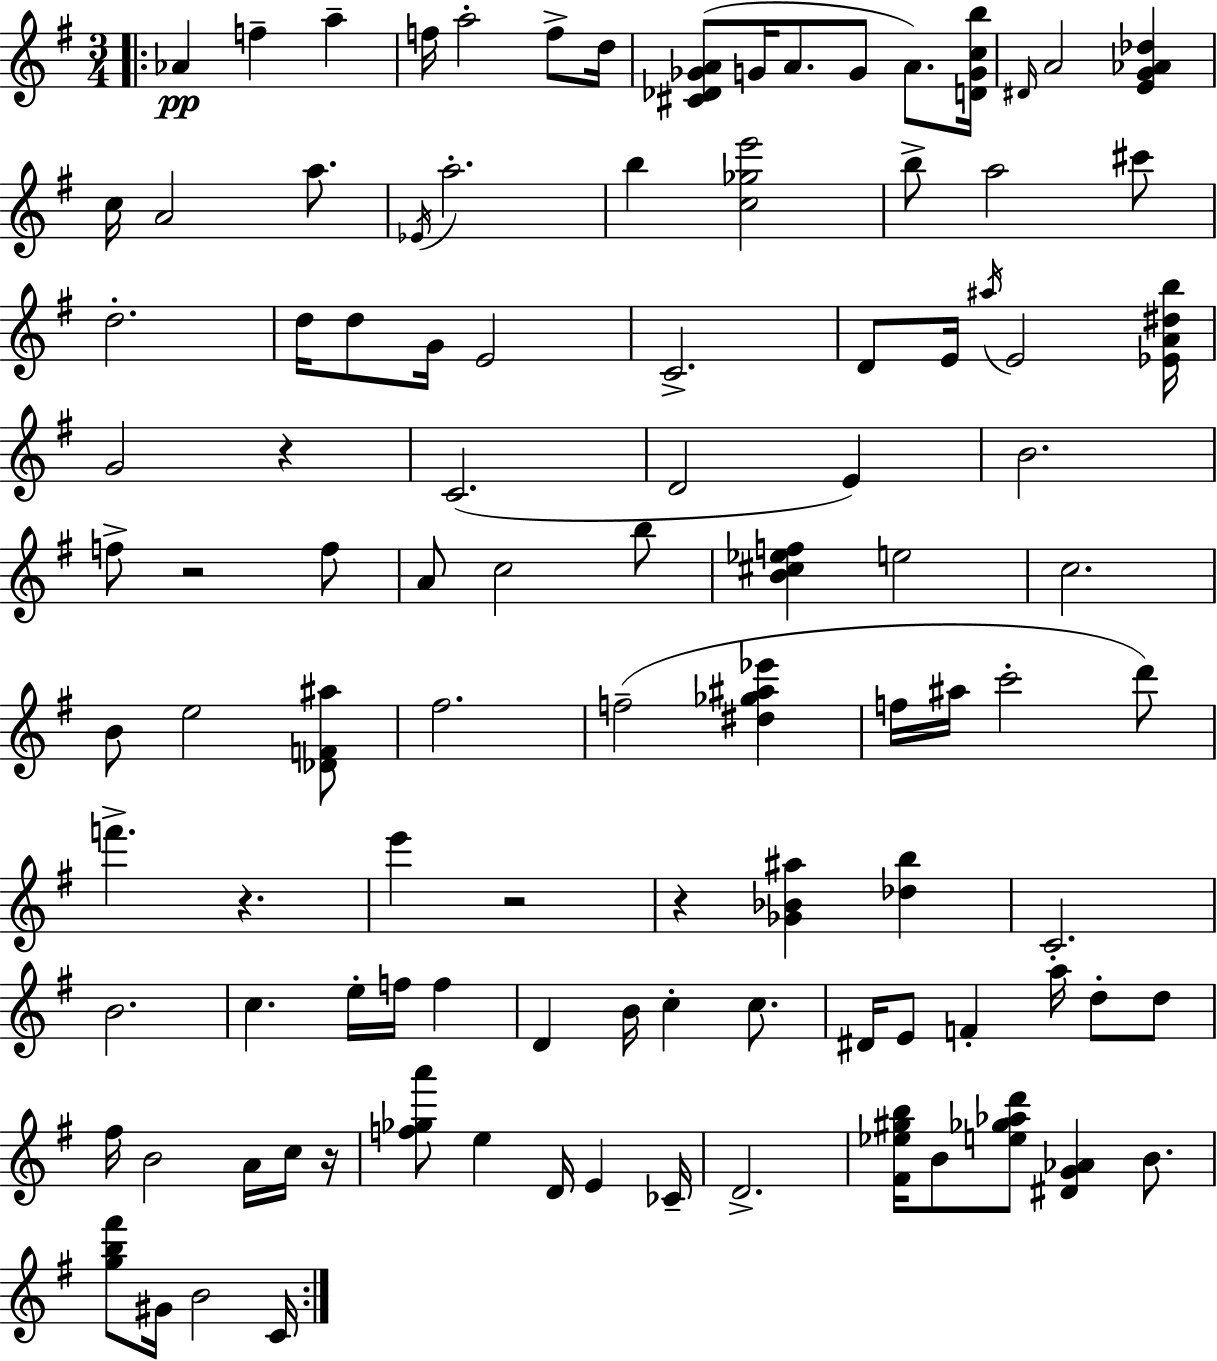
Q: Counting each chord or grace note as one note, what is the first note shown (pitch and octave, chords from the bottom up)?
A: Ab4